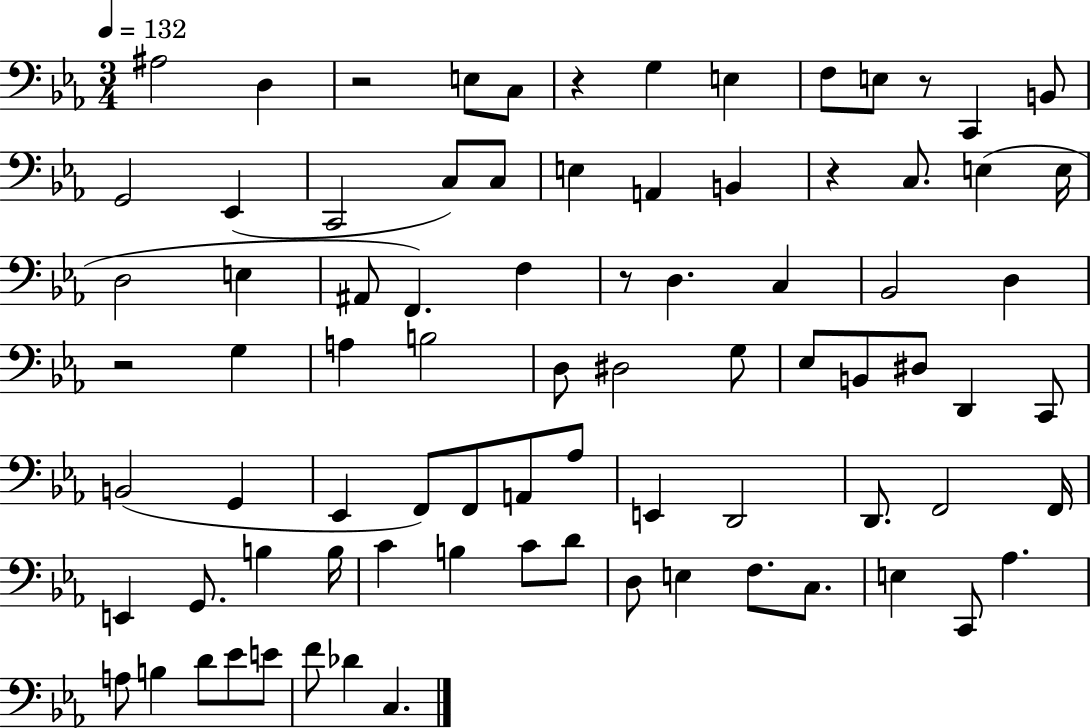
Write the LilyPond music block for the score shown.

{
  \clef bass
  \numericTimeSignature
  \time 3/4
  \key ees \major
  \tempo 4 = 132
  ais2 d4 | r2 e8 c8 | r4 g4 e4 | f8 e8 r8 c,4 b,8 | \break g,2 ees,4( | c,2 c8) c8 | e4 a,4 b,4 | r4 c8. e4( e16 | \break d2 e4 | ais,8 f,4.) f4 | r8 d4. c4 | bes,2 d4 | \break r2 g4 | a4 b2 | d8 dis2 g8 | ees8 b,8 dis8 d,4 c,8 | \break b,2( g,4 | ees,4 f,8) f,8 a,8 aes8 | e,4 d,2 | d,8. f,2 f,16 | \break e,4 g,8. b4 b16 | c'4 b4 c'8 d'8 | d8 e4 f8. c8. | e4 c,8 aes4. | \break a8 b4 d'8 ees'8 e'8 | f'8 des'4 c4. | \bar "|."
}